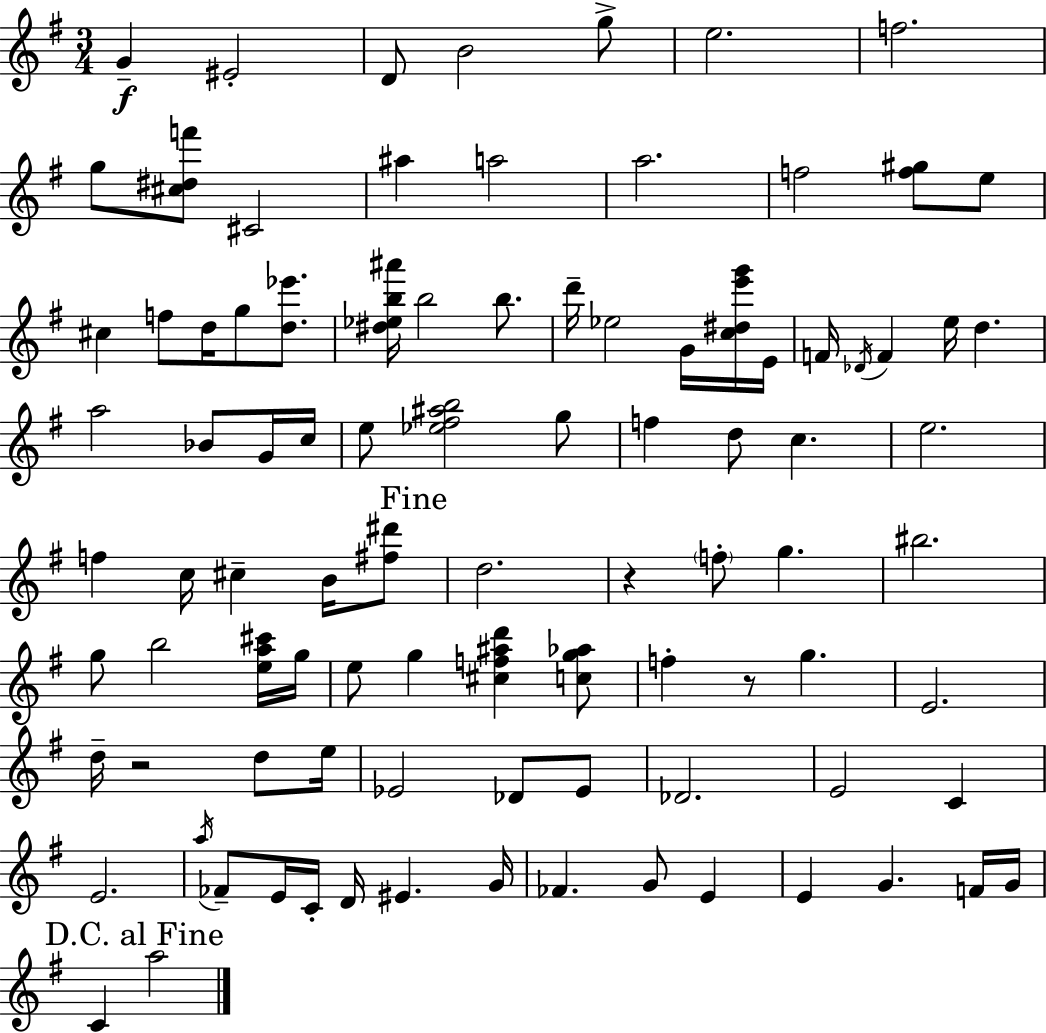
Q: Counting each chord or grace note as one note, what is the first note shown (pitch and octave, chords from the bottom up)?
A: G4